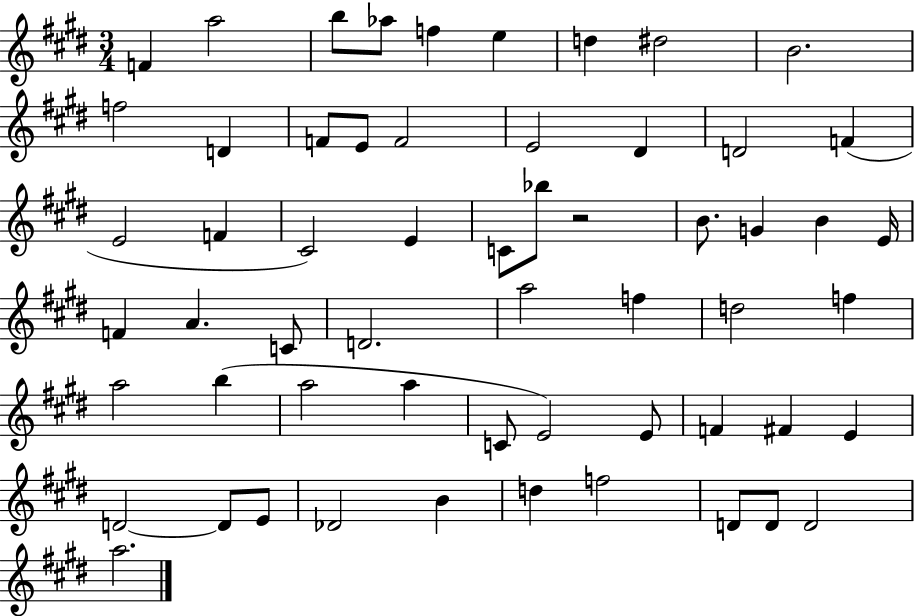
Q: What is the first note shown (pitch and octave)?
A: F4